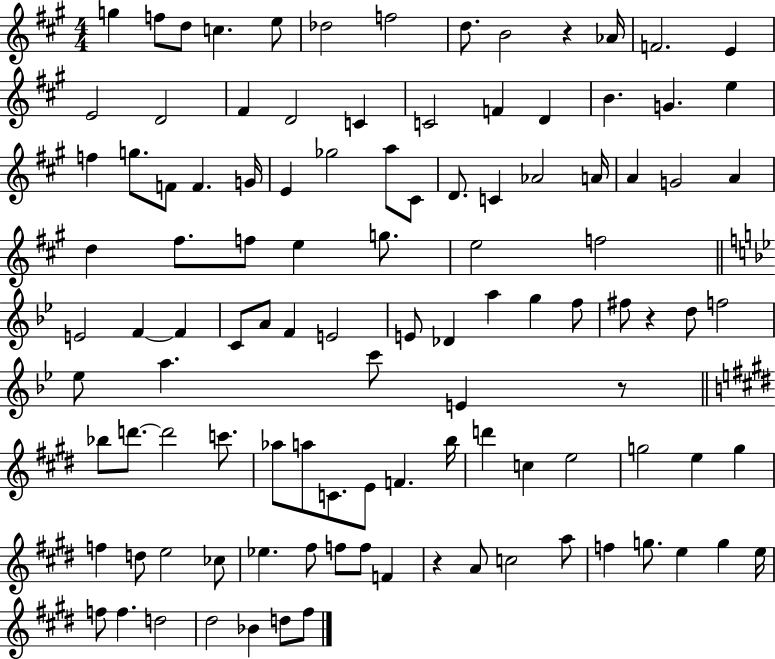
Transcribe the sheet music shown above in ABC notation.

X:1
T:
M:4/4
L:1/8
K:A
=g2 =f d =c3 e | _d4 =f4 | d3/2 B4 z2 _A/2 | =F6 E2 |
E4 D4 | F2 D4 =C2 | =C4 =F2 D2 | B3 =G3 e2 |
=f2 =g3/2 =F =F3 =G/2 | E2 _g4 a C | D3/2 =C2 _A4 =A/2 | A2 =G4 A2 |
d2 f3/2 =f e2 =g3/2 | e4 =f4 ||
K:Bb
=E4 F2- F2 | C A F2 =E4 | =E _D2 a2 g2 f | ^f z2 d =f4 |
e a3 c' =E2 z ||
K:E
_b =d'3/2- =d'4 =c'3/2 | _a =a =C3/2 E =F3 b/2 | =d'2 =c2 e4 | =g4 e2 =g2 |
=f2 =d e4 _c | _e3 f =f =f =F2 | z2 A =c4 a | =f2 =g3/2 e2 =g2 e/2 |
=f =f3 =d4 | d4 _B2 =d f |]